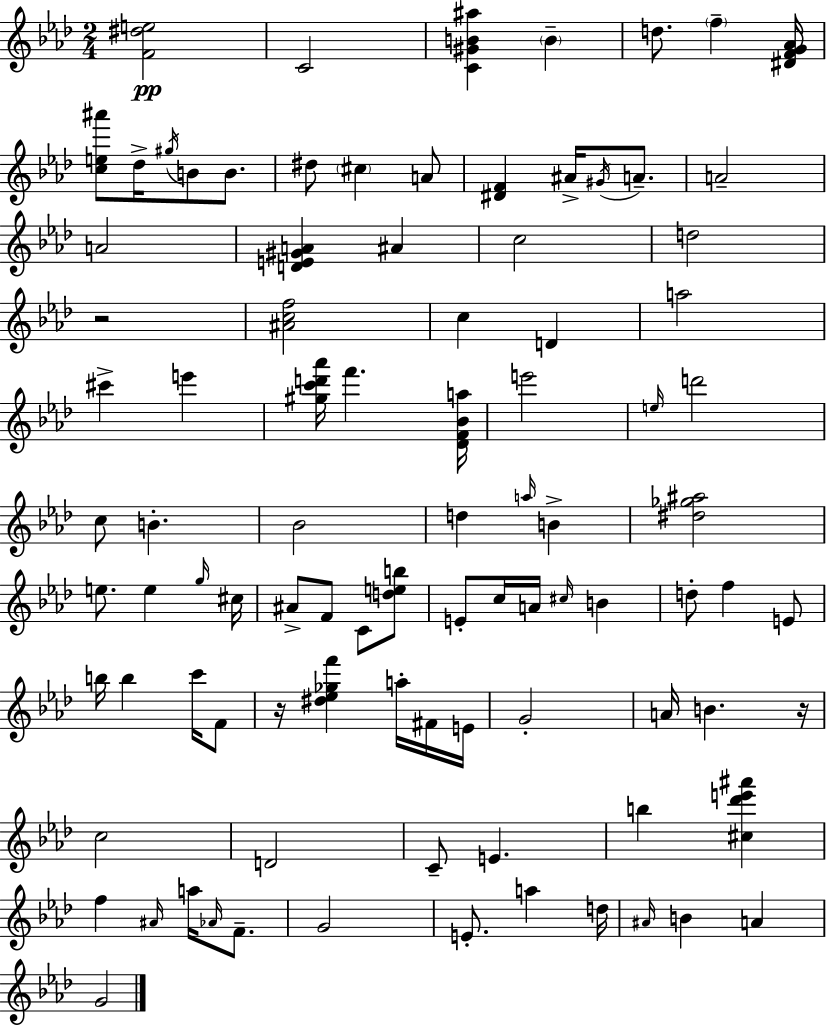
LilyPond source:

{
  \clef treble
  \numericTimeSignature
  \time 2/4
  \key aes \major
  <f' dis'' e''>2\pp | c'2 | <c' gis' b' ais''>4 \parenthesize b'4-- | d''8. \parenthesize f''4-- <dis' f' g' aes'>16 | \break <c'' e'' ais'''>8 des''16-> \acciaccatura { gis''16 } b'8 b'8. | dis''8 \parenthesize cis''4 a'8 | <dis' f'>4 ais'16-> \acciaccatura { gis'16 } a'8.-- | a'2-- | \break a'2 | <d' e' gis' a'>4 ais'4 | c''2 | d''2 | \break r2 | <ais' c'' f''>2 | c''4 d'4 | a''2 | \break cis'''4-> e'''4 | <gis'' c''' d''' aes'''>16 f'''4. <des' f' bes' a''>16 | e'''2 | \grace { e''16 } d'''2 | \break c''8 b'4.-. | bes'2 | d''4 \grace { a''16 } b'4-> | <dis'' ges'' ais''>2 | \break e''8. e''4 \grace { g''16 } cis''16 | ais'8-> f'8 c'8 <d'' e'' b''>8 | e'8-. c''16 a'16 \grace { cis''16 } b'4 | d''8-. f''4 e'8 | \break b''16 b''4 c'''16 f'8 | r16 <dis'' ees'' ges'' f'''>4 a''16-. fis'16 e'16 | g'2-. | a'16 b'4. r16 | \break c''2 | d'2 | c'8-- e'4. | b''4 <cis'' des''' e''' ais'''>4 | \break f''4 \grace { ais'16 } a''16 \grace { aes'16 } f'8.-- | g'2 | e'8.-. a''4 d''16 | \grace { ais'16 } b'4 a'4 | \break g'2 | \bar "|."
}